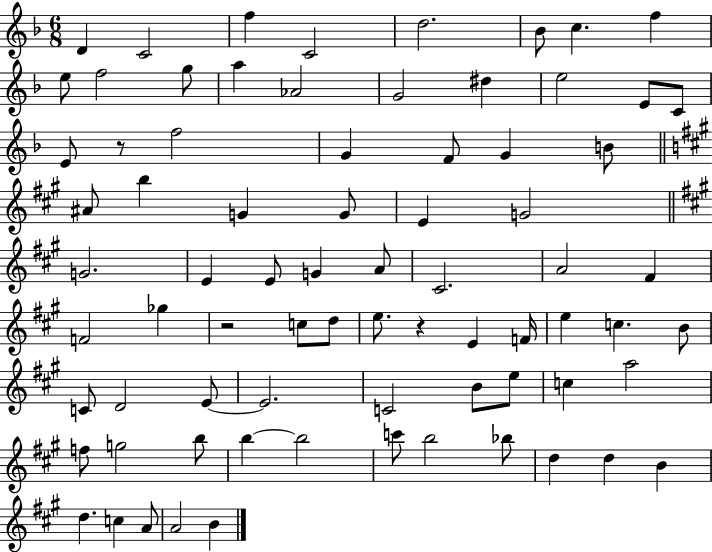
D4/q C4/h F5/q C4/h D5/h. Bb4/e C5/q. F5/q E5/e F5/h G5/e A5/q Ab4/h G4/h D#5/q E5/h E4/e C4/e E4/e R/e F5/h G4/q F4/e G4/q B4/e A#4/e B5/q G4/q G4/e E4/q G4/h G4/h. E4/q E4/e G4/q A4/e C#4/h. A4/h F#4/q F4/h Gb5/q R/h C5/e D5/e E5/e. R/q E4/q F4/s E5/q C5/q. B4/e C4/e D4/h E4/e E4/h. C4/h B4/e E5/e C5/q A5/h F5/e G5/h B5/e B5/q B5/h C6/e B5/h Bb5/e D5/q D5/q B4/q D5/q. C5/q A4/e A4/h B4/q